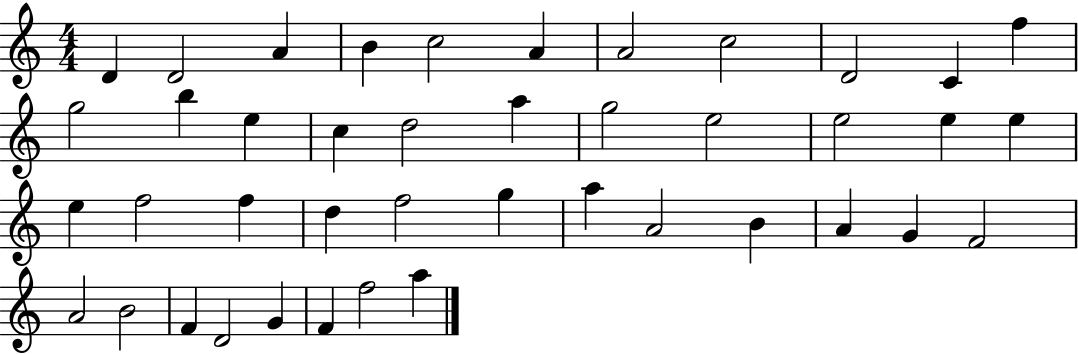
{
  \clef treble
  \numericTimeSignature
  \time 4/4
  \key c \major
  d'4 d'2 a'4 | b'4 c''2 a'4 | a'2 c''2 | d'2 c'4 f''4 | \break g''2 b''4 e''4 | c''4 d''2 a''4 | g''2 e''2 | e''2 e''4 e''4 | \break e''4 f''2 f''4 | d''4 f''2 g''4 | a''4 a'2 b'4 | a'4 g'4 f'2 | \break a'2 b'2 | f'4 d'2 g'4 | f'4 f''2 a''4 | \bar "|."
}